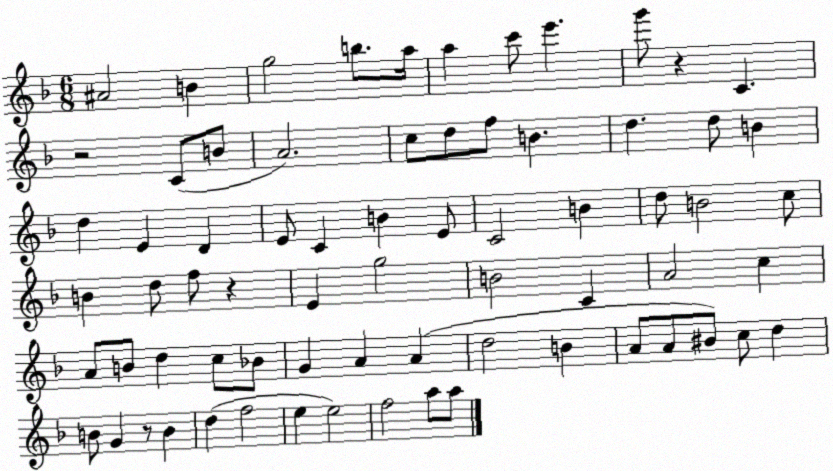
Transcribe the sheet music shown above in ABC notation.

X:1
T:
M:6/8
L:1/8
K:F
^A4 =B2 | g4 =b3/2 a/2 | a2 c' e'3 | g' z2 C3 |
z4 (C =B | A6) | c d f =B3 | d3 d =B2 |
d2 E2 D2 | E C2 =B2 E | C4 =B2 | d =B4 c |
=B2 d f z2 | E2 g4 | =B4 C2 | A4 c2 |
A =B d2 c _B | G2 A2 (A2 | d4 =B2 | A A ^B) c d2 |
=B G2 z =B2 | (d2 f4 | e2 e4) | f4 a a |]